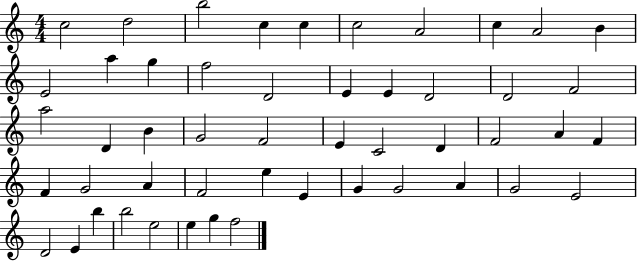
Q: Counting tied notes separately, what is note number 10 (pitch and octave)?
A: B4